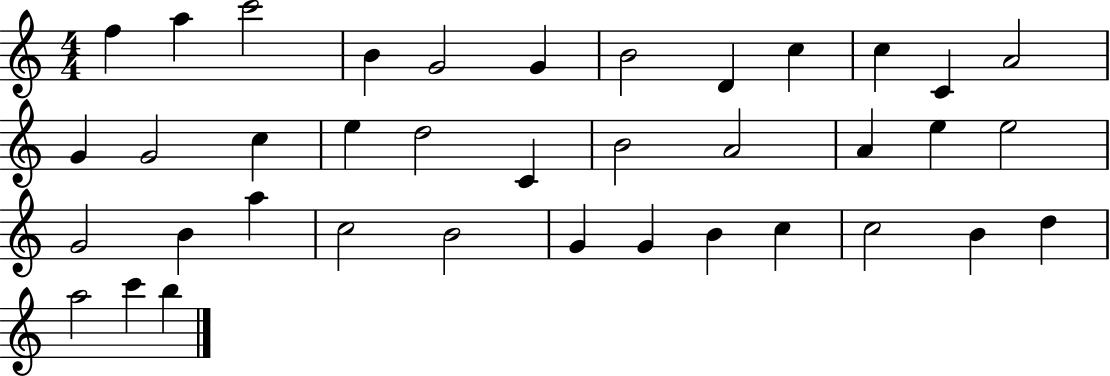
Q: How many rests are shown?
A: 0